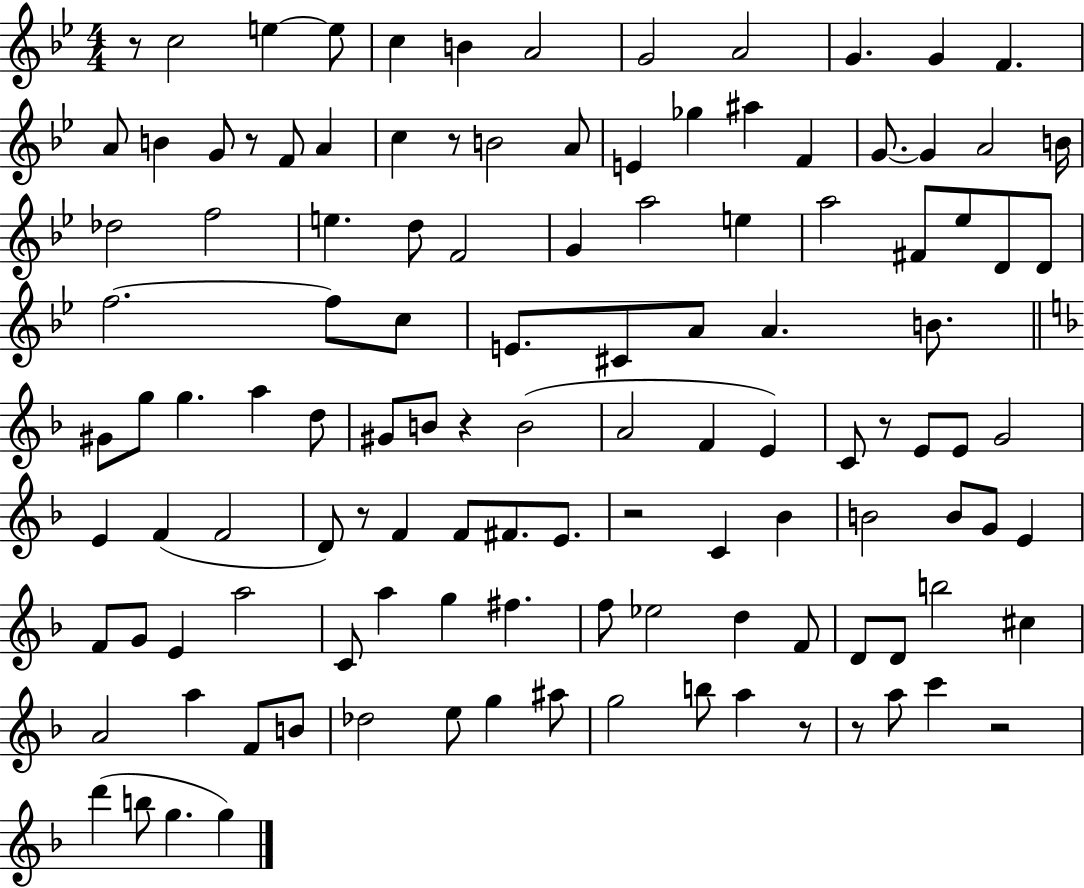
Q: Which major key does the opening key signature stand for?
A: Bb major